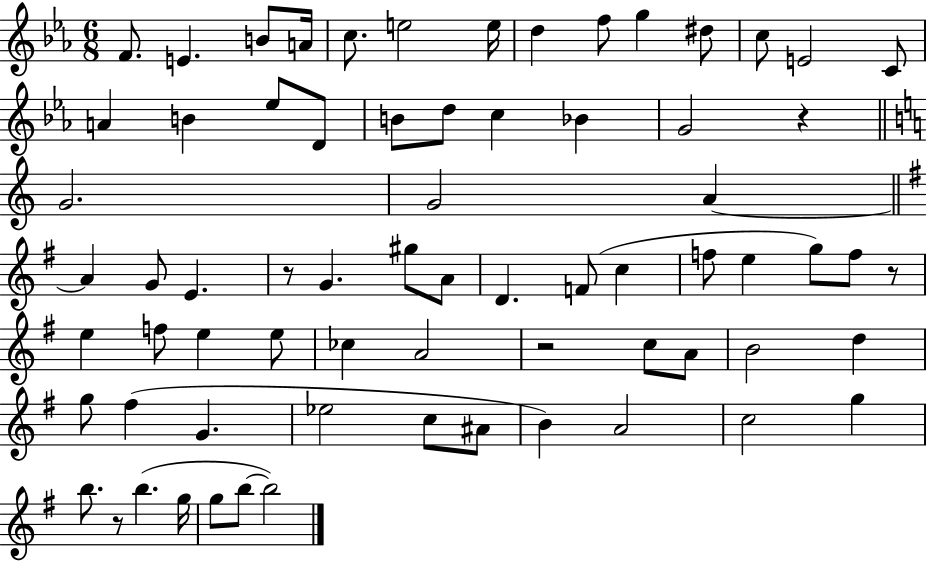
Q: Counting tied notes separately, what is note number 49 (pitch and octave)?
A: D5